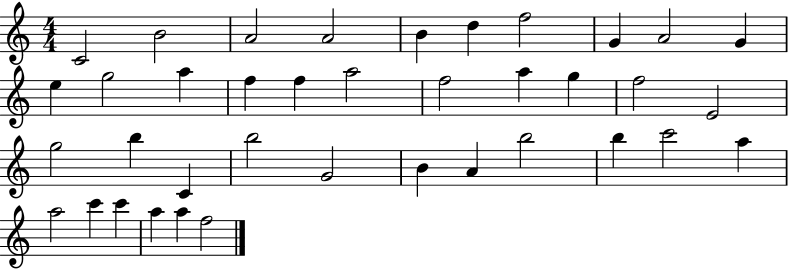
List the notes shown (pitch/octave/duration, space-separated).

C4/h B4/h A4/h A4/h B4/q D5/q F5/h G4/q A4/h G4/q E5/q G5/h A5/q F5/q F5/q A5/h F5/h A5/q G5/q F5/h E4/h G5/h B5/q C4/q B5/h G4/h B4/q A4/q B5/h B5/q C6/h A5/q A5/h C6/q C6/q A5/q A5/q F5/h